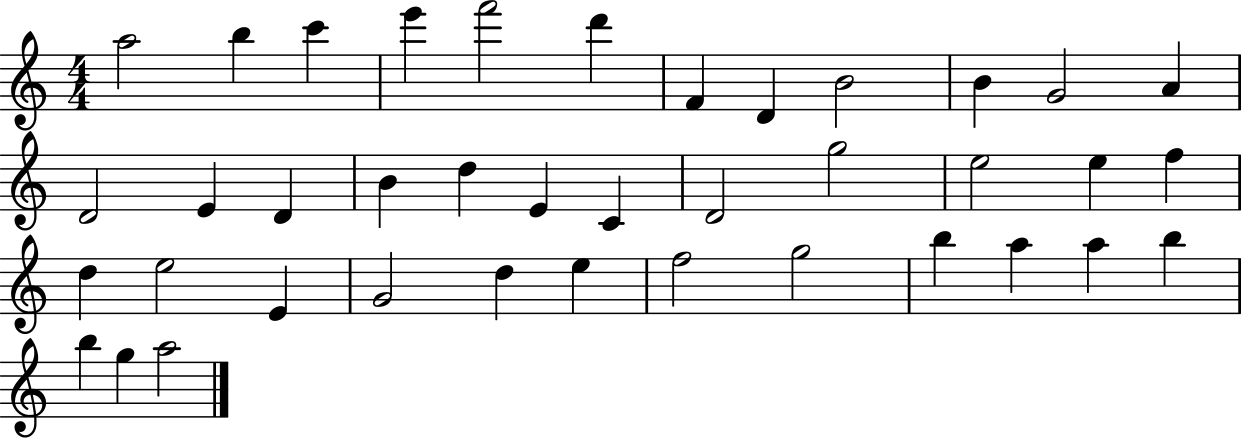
{
  \clef treble
  \numericTimeSignature
  \time 4/4
  \key c \major
  a''2 b''4 c'''4 | e'''4 f'''2 d'''4 | f'4 d'4 b'2 | b'4 g'2 a'4 | \break d'2 e'4 d'4 | b'4 d''4 e'4 c'4 | d'2 g''2 | e''2 e''4 f''4 | \break d''4 e''2 e'4 | g'2 d''4 e''4 | f''2 g''2 | b''4 a''4 a''4 b''4 | \break b''4 g''4 a''2 | \bar "|."
}